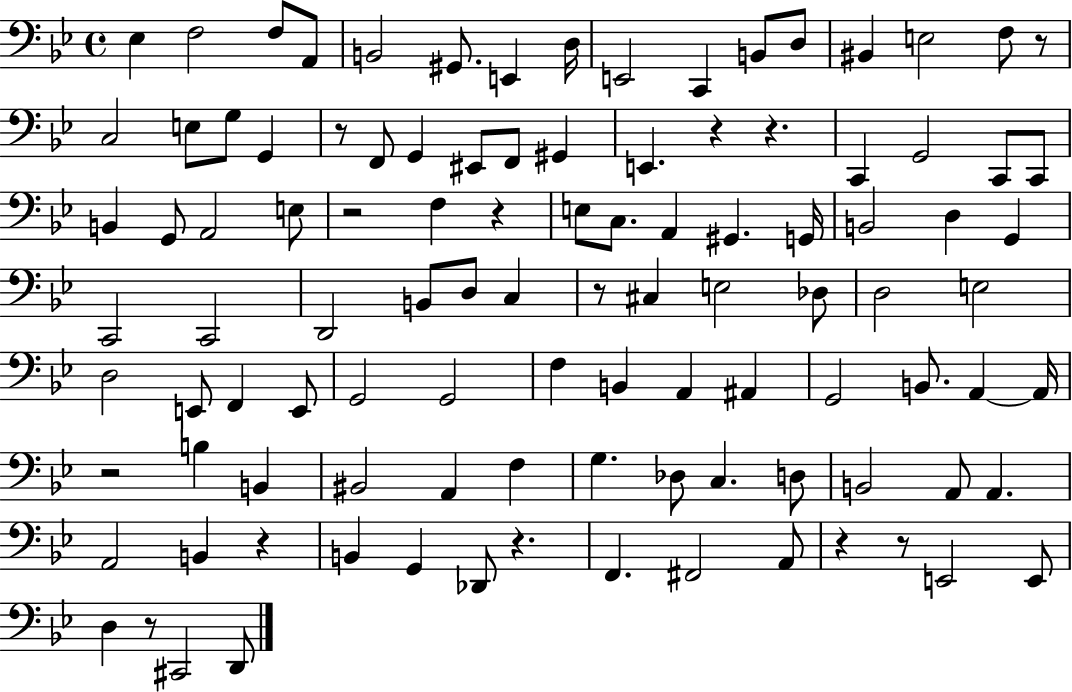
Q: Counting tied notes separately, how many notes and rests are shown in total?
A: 105